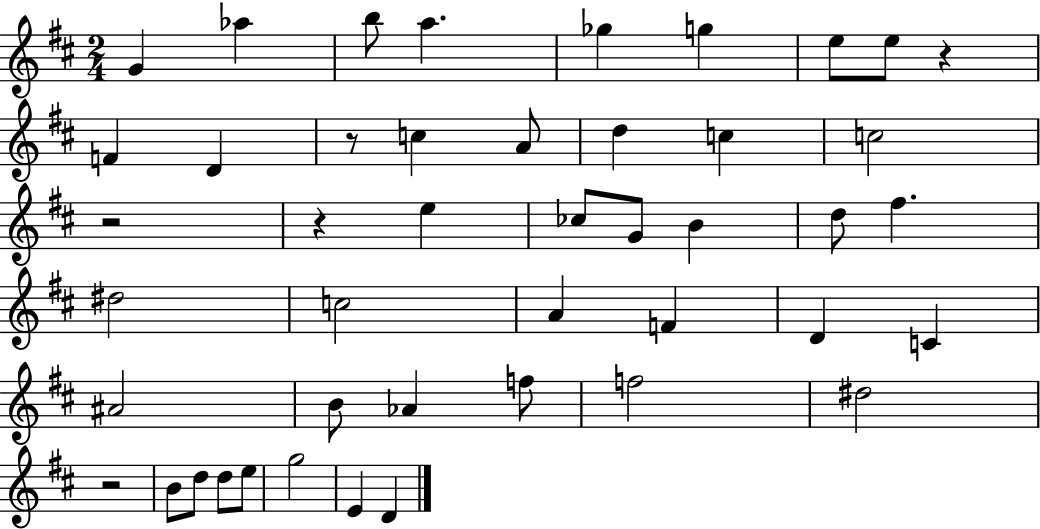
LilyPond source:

{
  \clef treble
  \numericTimeSignature
  \time 2/4
  \key d \major
  g'4 aes''4 | b''8 a''4. | ges''4 g''4 | e''8 e''8 r4 | \break f'4 d'4 | r8 c''4 a'8 | d''4 c''4 | c''2 | \break r2 | r4 e''4 | ces''8 g'8 b'4 | d''8 fis''4. | \break dis''2 | c''2 | a'4 f'4 | d'4 c'4 | \break ais'2 | b'8 aes'4 f''8 | f''2 | dis''2 | \break r2 | b'8 d''8 d''8 e''8 | g''2 | e'4 d'4 | \break \bar "|."
}